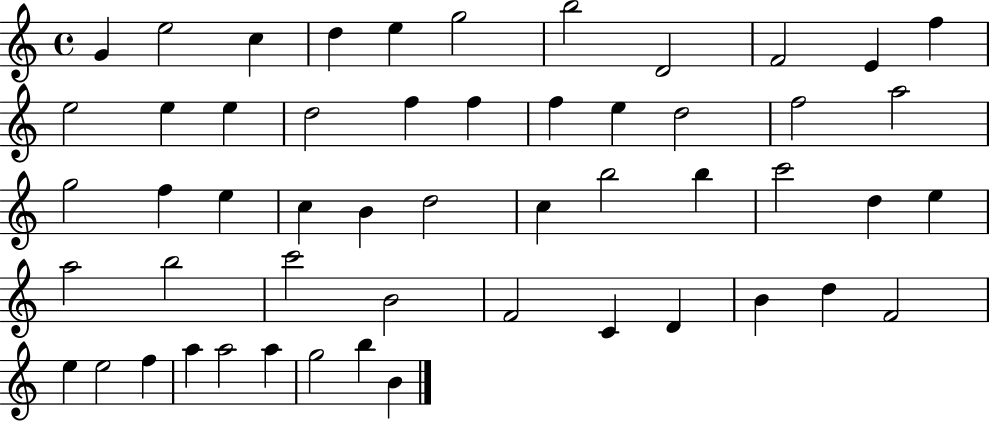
G4/q E5/h C5/q D5/q E5/q G5/h B5/h D4/h F4/h E4/q F5/q E5/h E5/q E5/q D5/h F5/q F5/q F5/q E5/q D5/h F5/h A5/h G5/h F5/q E5/q C5/q B4/q D5/h C5/q B5/h B5/q C6/h D5/q E5/q A5/h B5/h C6/h B4/h F4/h C4/q D4/q B4/q D5/q F4/h E5/q E5/h F5/q A5/q A5/h A5/q G5/h B5/q B4/q